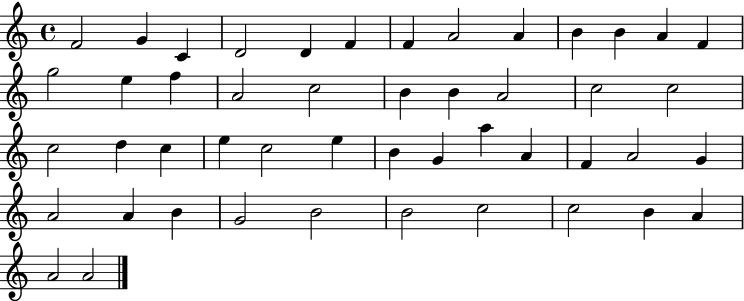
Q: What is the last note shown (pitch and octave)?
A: A4